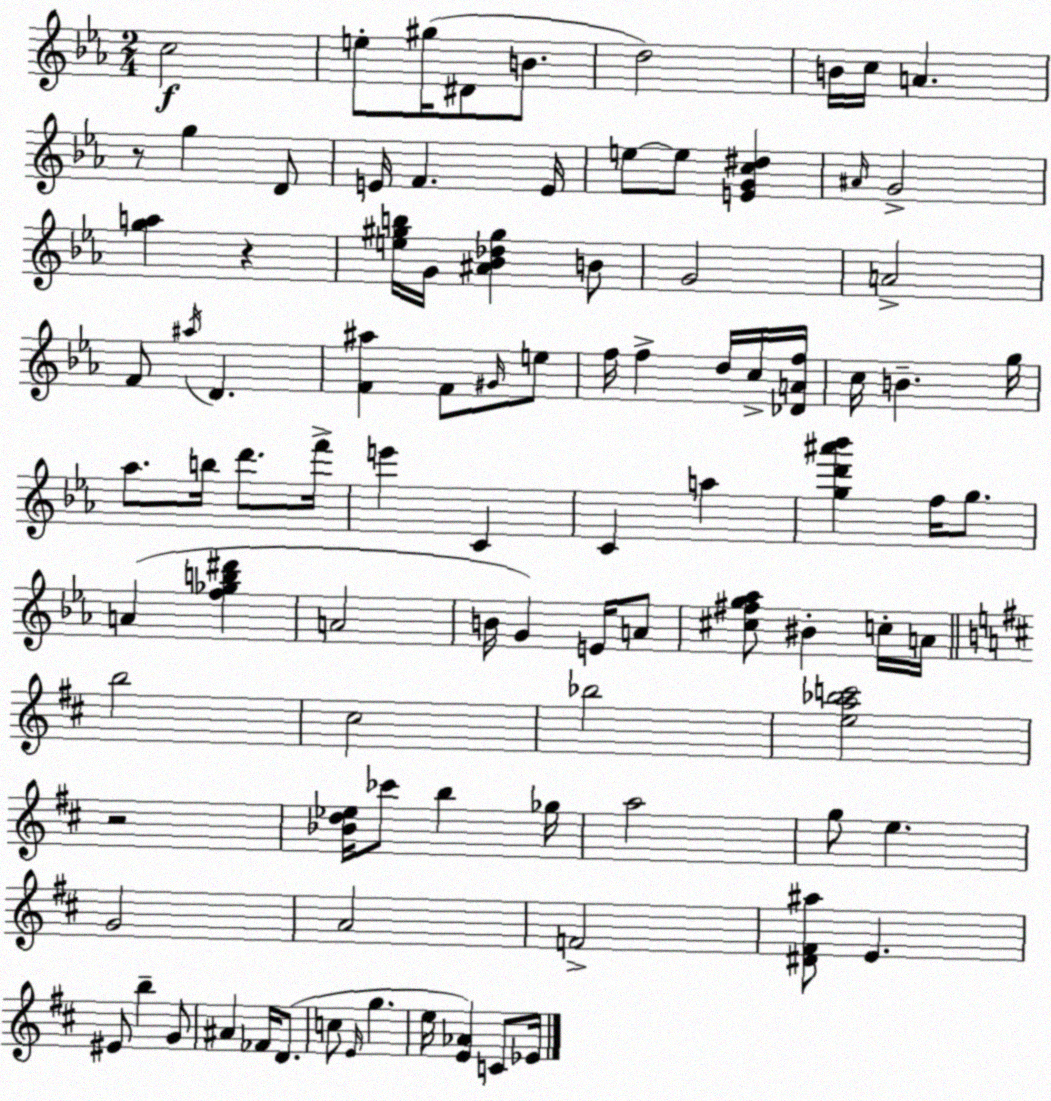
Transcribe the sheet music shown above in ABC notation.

X:1
T:
M:2/4
L:1/8
K:Eb
!f!c4 | .=e (^g/2 ^D =B3/2 | d4) | =B/2 c/2 =A3 |
z g2 D | =E/2 F3 =E/2 | =e- =e [=EGc^d]2 | {^A/2} !accent!G4 |
[g=a]2 z2 | [=e^g=b]/2 =G/2 [^A_B_d^g]2 =B | G4 | !accent!=A4 |
F {/^a/2} D3 | [F^a]2 F {^G/2} =e | f/2 !accent!f2 d/2 !accent!c/2 [_D=Af]/2 | c/2 !tenuto!=B3 g/2 |
a3/2 =b/2 d'3/2 !accent!f'/2 | =e'2 C2 | C2 =a2 | [gd'^a'b']2 f/2 g3/2 |
(=A2 [f_g=b^d']2 | =A4 | =B/2 G2) =E/2 =A | [^c^fga] .^B2 .=c/2 =A/2 ||
K:D
b4 | c4 | _b4 | [ea_b=c']4 |
z4 | [_Bd_e]/2 _c' =b2 _g/2 | a4 | g e3 |
G4 | A4 | !accent!=F4 | [^DF^a] E3 |
^E !tenuto!b2 G | ^A2 _F/2 (D3/2 | =c {E/2} g3 | e/2 [E_A]2) =C _E/2 |]